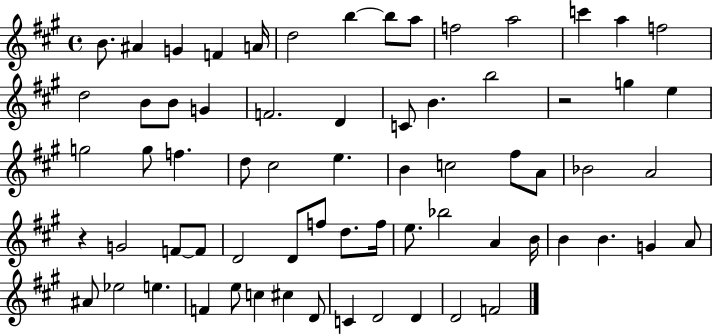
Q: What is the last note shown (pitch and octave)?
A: F4